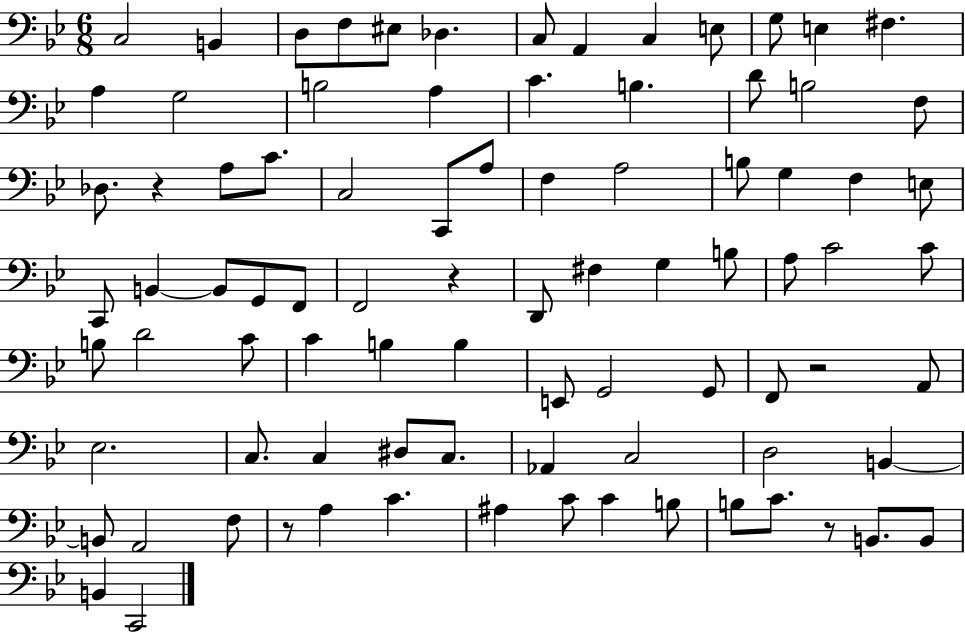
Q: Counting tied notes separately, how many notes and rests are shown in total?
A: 87